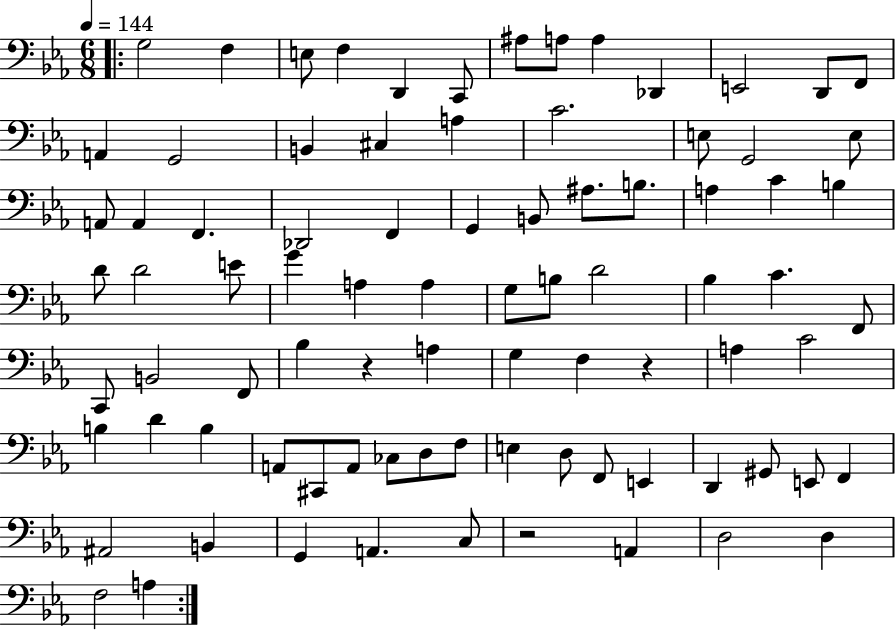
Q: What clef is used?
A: bass